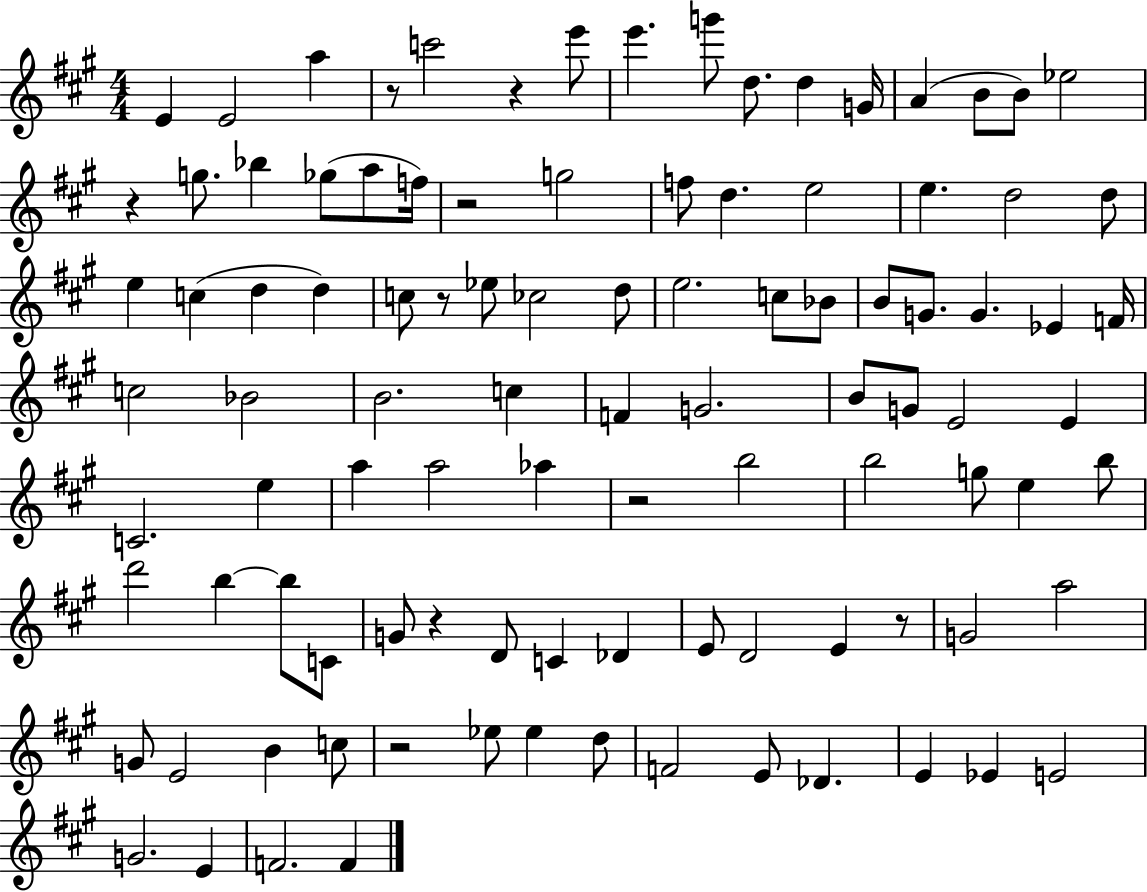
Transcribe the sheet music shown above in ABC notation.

X:1
T:
M:4/4
L:1/8
K:A
E2 E4 a2 | z =c'4 z2 e' | e'3 =g' d3/2 d2 =G/2 | (A2 B B) _e4 |
z2 =g3/2 _b2 (_g a =f/2) | z4 =g4 | =f d3 e4 | e3 d4 d |
e2 (=c2 d2 d2) | =c z _e _c4 d | e6 =c _B | B =G3/2 =G3 _E2 =F/2 |
=c4 _B4 | B6 =c2 | =F2 =G6 | B =G E4 E2 |
=C6 e2 | a2 a4 _a2 | z4 b4 | b4 =g e2 b |
d'4 b2- b =C | =G z2 D =C2 _D2 | E D4 E2 z | =G4 a4 |
=G E4 B2 =c | z4 _e _e2 d | =F4 E _D3 | E2 _E2 =E4 |
=G6 E2 | =F6 =F2 |]